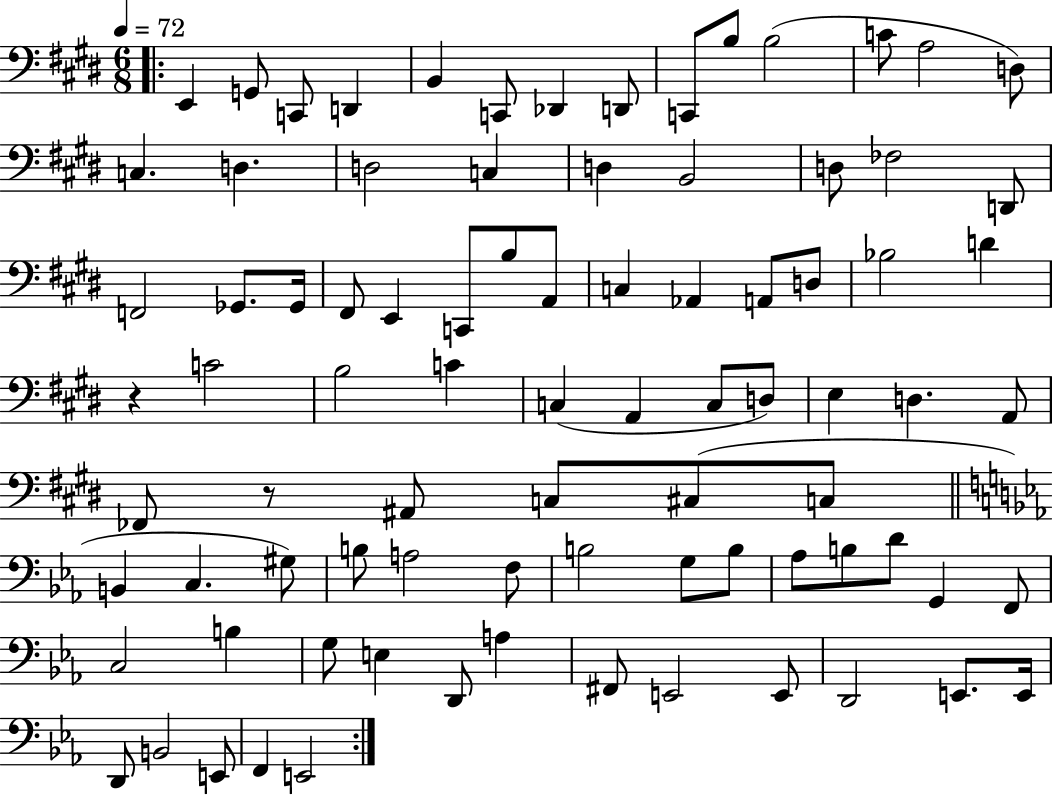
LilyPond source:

{
  \clef bass
  \numericTimeSignature
  \time 6/8
  \key e \major
  \tempo 4 = 72
  \repeat volta 2 { \bar ".|:" e,4 g,8 c,8 d,4 | b,4 c,8 des,4 d,8 | c,8 b8 b2( | c'8 a2 d8) | \break c4. d4. | d2 c4 | d4 b,2 | d8 fes2 d,8 | \break f,2 ges,8. ges,16 | fis,8 e,4 c,8 b8 a,8 | c4 aes,4 a,8 d8 | bes2 d'4 | \break r4 c'2 | b2 c'4 | c4( a,4 c8 d8) | e4 d4. a,8 | \break fes,8 r8 ais,8 c8 cis8( c8 | \bar "||" \break \key ees \major b,4 c4. gis8) | b8 a2 f8 | b2 g8 b8 | aes8 b8 d'8 g,4 f,8 | \break c2 b4 | g8 e4 d,8 a4 | fis,8 e,2 e,8 | d,2 e,8. e,16 | \break d,8 b,2 e,8 | f,4 e,2 | }
}